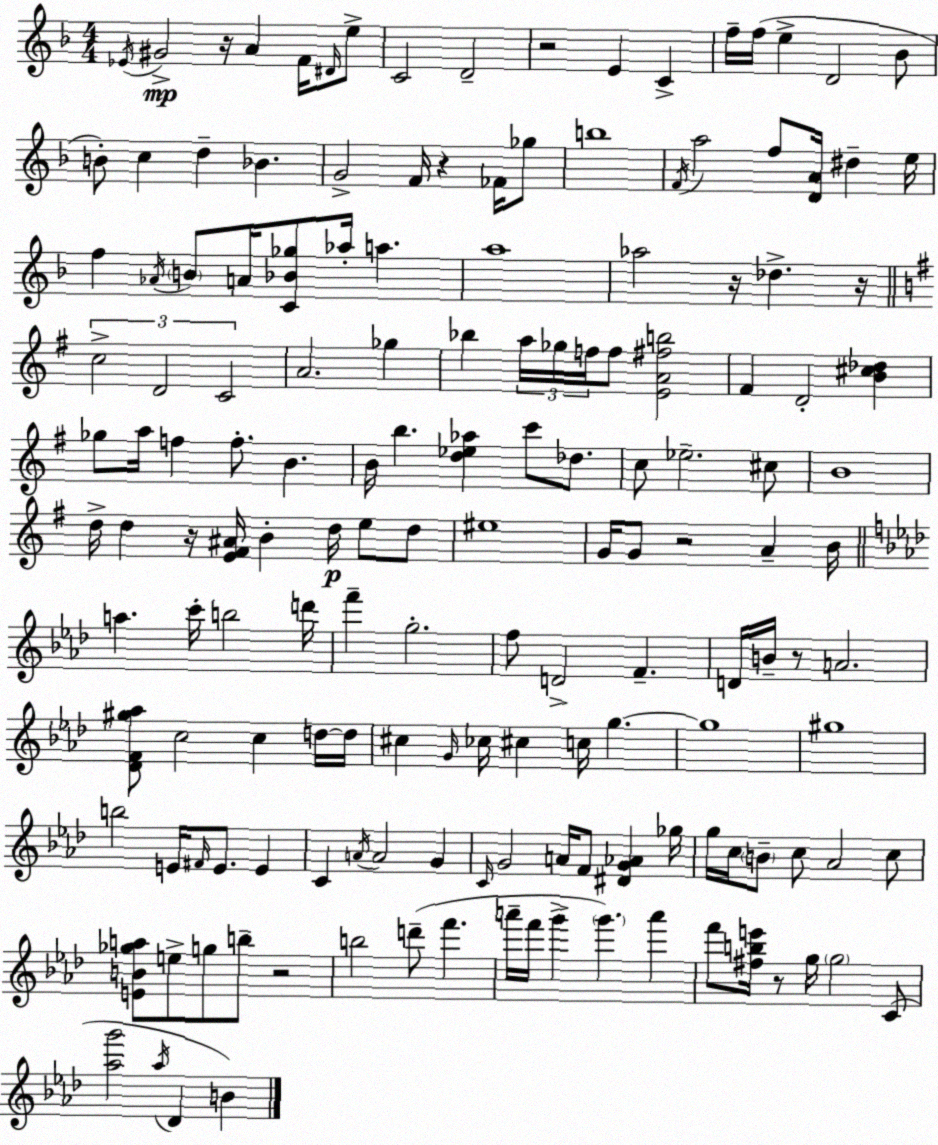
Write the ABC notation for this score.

X:1
T:
M:4/4
L:1/8
K:F
{/_E/2} !mp!!accent!^G4 z/2 A2 F/2 {^D/2} !accent!=e | C4 !tenuto!D4 | z4 E2 !accent!C2 | !tenuto!f/2 (f/2 !accent!e2 D4 B |
.=B) c2 !tenuto!d2 _B3 | !accent!G4 F/2 z2 _F/2 _g | =b8 | {/F/2} a4 f [DA]/2 !tenuto!^d2 e/2 |
f2 {/_A/2} =B =A/2 [C_B_g] ._a/2 =a3 | a8 | _a4 z/2 !accent!_d3 z/2 ||
K:G
(3!accent!c4 D4 C4 | A6 _g2 | _b2 (3a/2 _g/2 =f/2 =f [EA^f=b]4 | F2 .D4 [B^c_d]2 |
_g a/2 =f2 .=f3/2 B3 | B/2 b3 [d_e_a]2 c' _d3/2 | c !tenuto!_e6 ^c | B8 |
!accent!d/2 d2 z/2 [EF^A]/2 .B2 !p!d/2 e d | ^e8 | G/2 G z4 !tenuto!A2 B/2 ||
K:Fm
=a3 .c'/2 =b4 =d'/2 | !tenuto!f'2 .g6 | f !accent!=D4 !tenuto!F3 | =D/2 !tenuto!=B/2 z =A6 |
[DF^ga] c4 c2 =d/2- =d/2 | ^c2 {G/2} _c/2 ^c2 =c/2 g3- | g8 | ^g8 |
=b4 =E/2 {^F/2} =E3/2 =E2 | C2 {/=A/2} =A4 G2 | {C/2} G4 =A/2 F [^DG_A]2 _g/2 | g/2 c/2 !tenuto!=B c A4 c |
[=E=B_g=a] !accent!=e =g !tenuto!=b z4 | =b4 (!tenuto!=d' f'3 | !tenuto!=a'/2 f'/2 !accent!g'2 g'3) =a'2 | f' [^f=b=e']/2 z g/2 g4 (C |
[ag']4 {/a/2} D2 =B2) |]